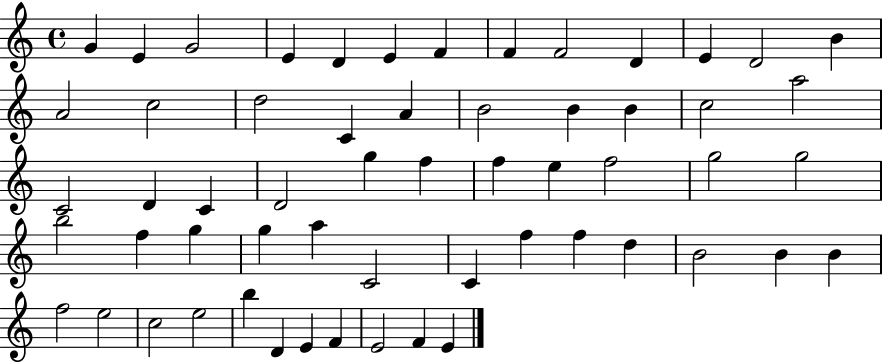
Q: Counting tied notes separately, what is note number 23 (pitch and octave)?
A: A5